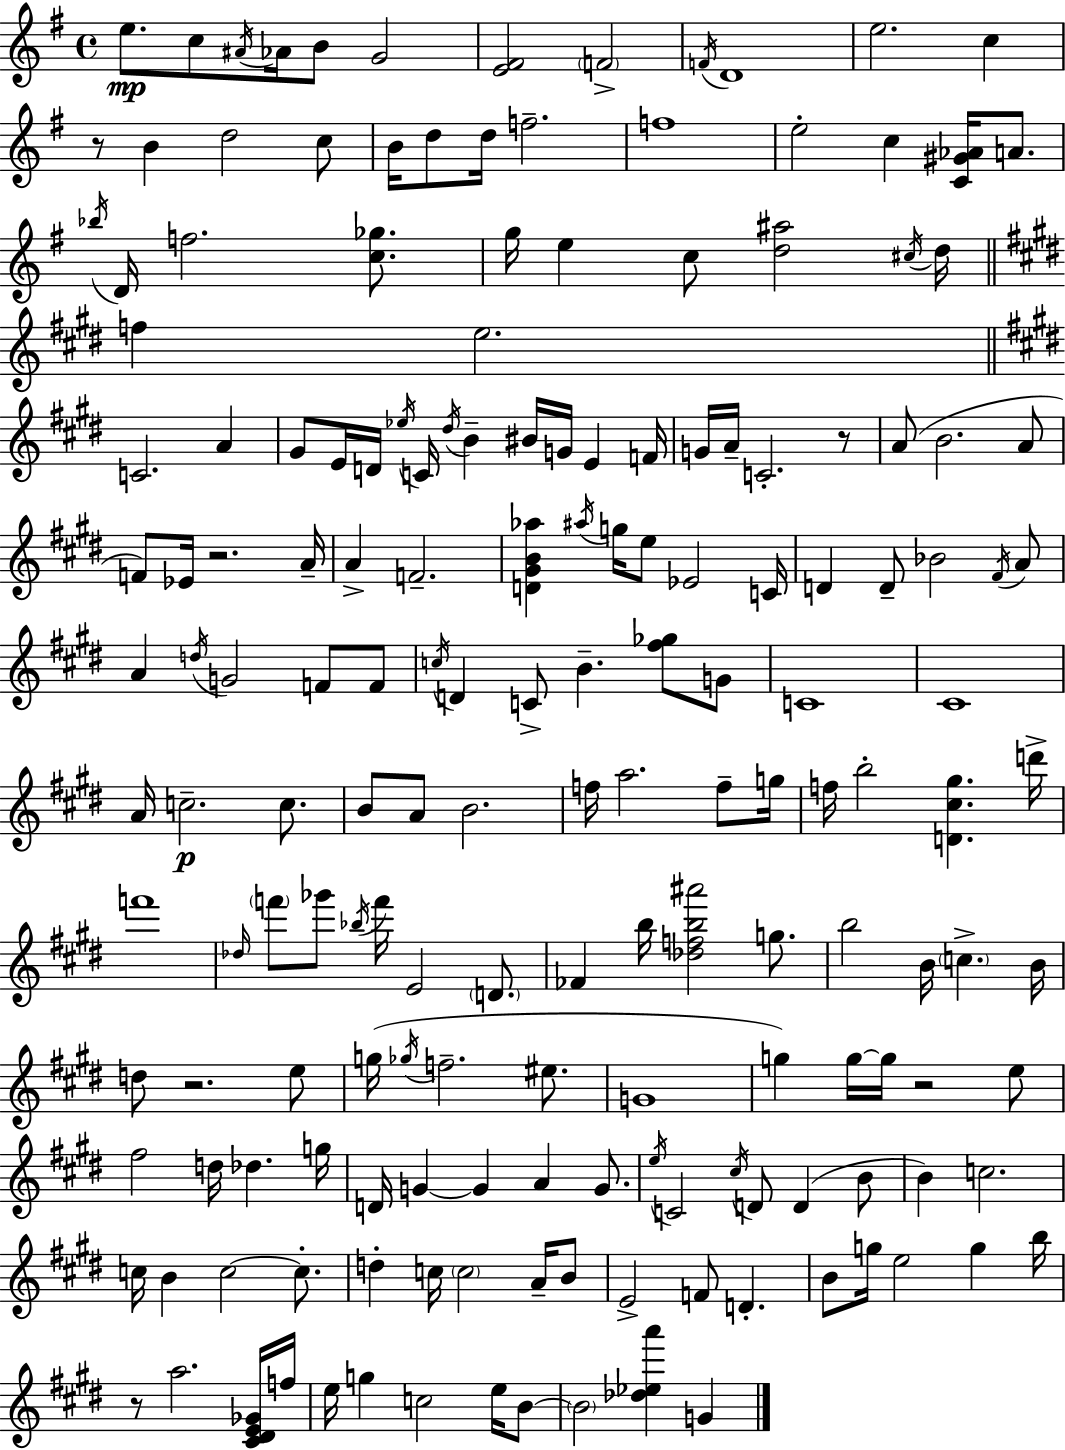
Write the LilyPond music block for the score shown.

{
  \clef treble
  \time 4/4
  \defaultTimeSignature
  \key e \minor
  e''8.\mp c''8 \acciaccatura { ais'16 } aes'16 b'8 g'2 | <e' fis'>2 \parenthesize f'2-> | \acciaccatura { f'16 } d'1 | e''2. c''4 | \break r8 b'4 d''2 c''8 | b'16 d''8 d''16 f''2.-- | f''1 | e''2-. c''4 <c' gis' aes'>16 a'8. | \break \acciaccatura { bes''16 } d'16 f''2. <c'' ges''>8. | g''16 e''4 c''8 <d'' ais''>2 \acciaccatura { cis''16 } d''16 | \bar "||" \break \key e \major f''4 e''2. | \bar "||" \break \key e \major c'2. a'4 | gis'8 e'16 d'16 \acciaccatura { ees''16 } c'16 \acciaccatura { dis''16 } b'4-- bis'16 g'16 e'4 f'16 | g'16 a'16-- c'2.-. r8 | a'8( b'2. a'8 | \break f'8) ees'16 r2. a'16-- | a'4-> f'2.-- | <d' gis' b' aes''>4 \acciaccatura { ais''16 } g''16 e''8 ees'2 c'16 | d'4 d'8-- bes'2 \acciaccatura { fis'16 } a'8 | \break a'4 \acciaccatura { d''16 } g'2 f'8 f'8 | \acciaccatura { c''16 } d'4 c'8-> b'4.-- <fis'' ges''>8 g'8 | c'1 | cis'1 | \break a'16 c''2.--\p c''8. | b'8 a'8 b'2. | f''16 a''2. f''8-- g''16 | f''16 b''2-. <d' cis'' gis''>4. d'''16-> | \break f'''1 | \grace { des''16 } \parenthesize f'''8 ges'''8 \acciaccatura { bes''16 } f'''16 e'2 \parenthesize d'8. | fes'4 b''16 <des'' f'' b'' ais'''>2 g''8. | b''2 b'16 \parenthesize c''4.-> b'16 | \break d''8 r2. e''8 | g''16( \acciaccatura { ges''16 } f''2.-- eis''8. | g'1 | g''4) g''16~ g''16 r2 e''8 | \break fis''2 d''16 des''4. g''16 | d'16 g'4~ g'4 a'4 g'8. | \acciaccatura { e''16 } c'2 \acciaccatura { cis''16 } d'8 d'4( b'8 | b'4) c''2. | \break c''16 b'4 c''2~ c''8.-. | d''4-. c''16 \parenthesize c''2 a'16-- b'8 | e'2-> f'8 d'4.-. | b'8 g''16 e''2 g''4 b''16 | \break r8 a''2. <cis' dis' e' ges'>16 f''16 | e''16 g''4 c''2 e''16 b'8~ | \parenthesize b'2 <des'' ees'' a'''>4 g'4 | \bar "|."
}